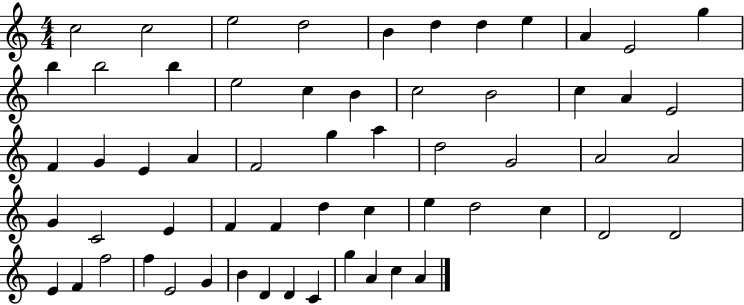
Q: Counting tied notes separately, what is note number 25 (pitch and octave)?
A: E4